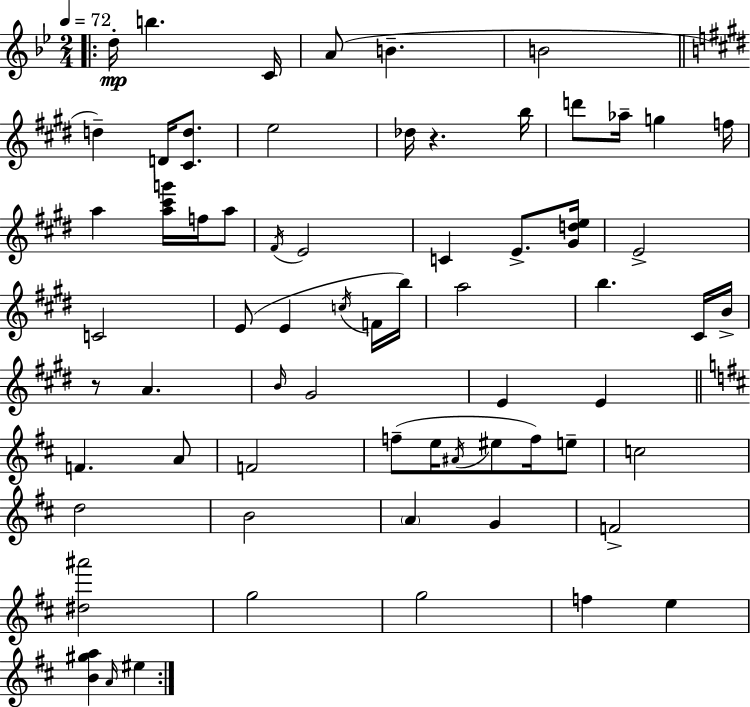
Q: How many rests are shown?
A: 2